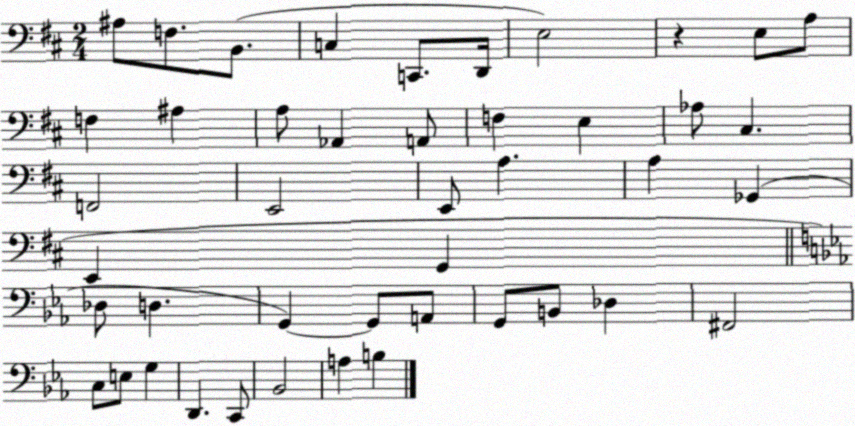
X:1
T:
M:2/4
L:1/8
K:D clef=bass
^A, =F,3/2 (B,,3/2 | =C,2 =C,,3/2 D,,/2 | E,4) | z2 E, A, |
=F,2 ^A,2 | A, _A,,2 =A,, | =F,2 E,2 | _A, C,3 |
=F,,4 | E,,4 | E,, A,3 | A,2 (_G,,2 |
E,,2 G,,2 ||
K:Cm clef=bass
_D, =D,3 | G,,2-) G,, =A,, | G,, =B,, _D,2 | ^F,,4 |
C, =E, G,2 | D,,3 C,, | B,,4 | =A,2 =B,2 |]